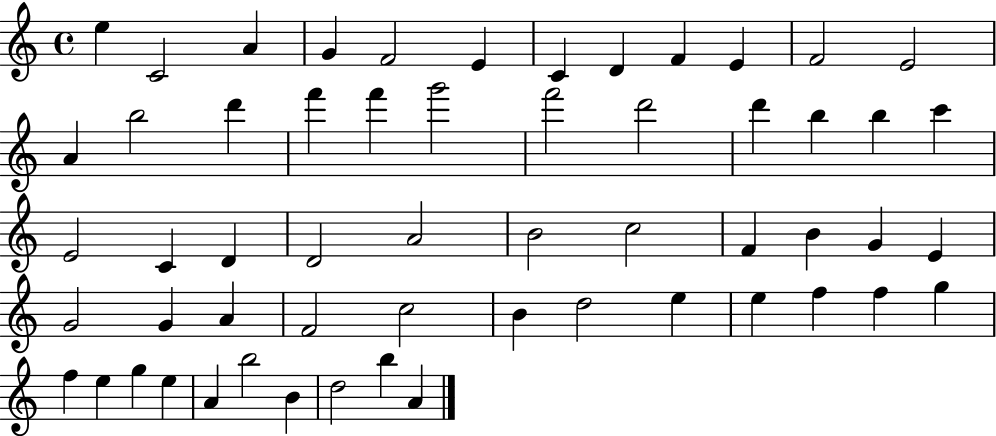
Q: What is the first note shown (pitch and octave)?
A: E5